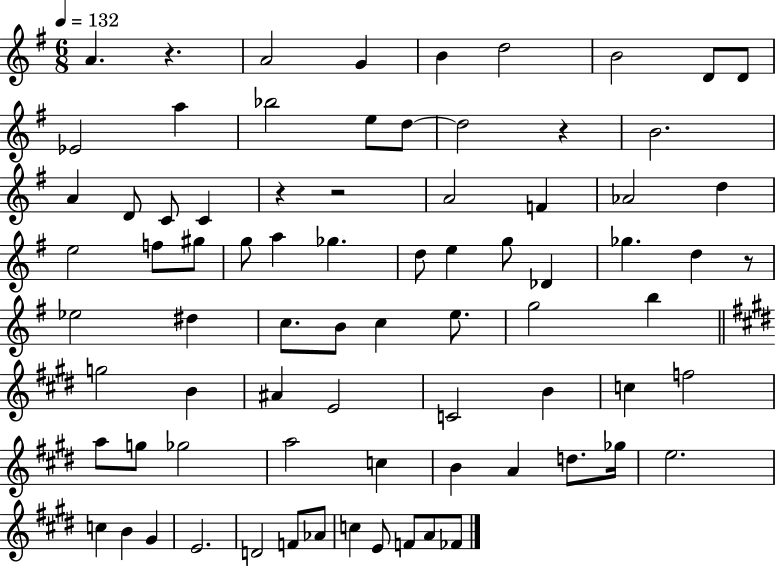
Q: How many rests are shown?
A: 5